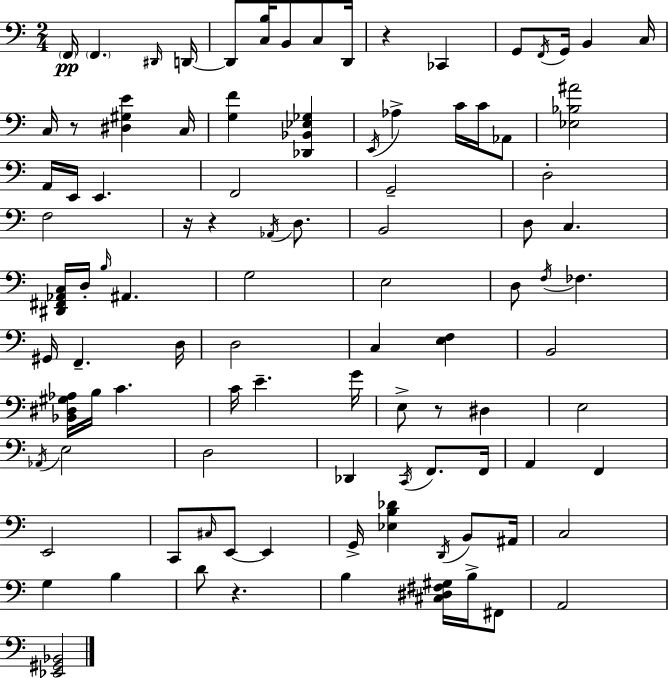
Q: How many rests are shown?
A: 6